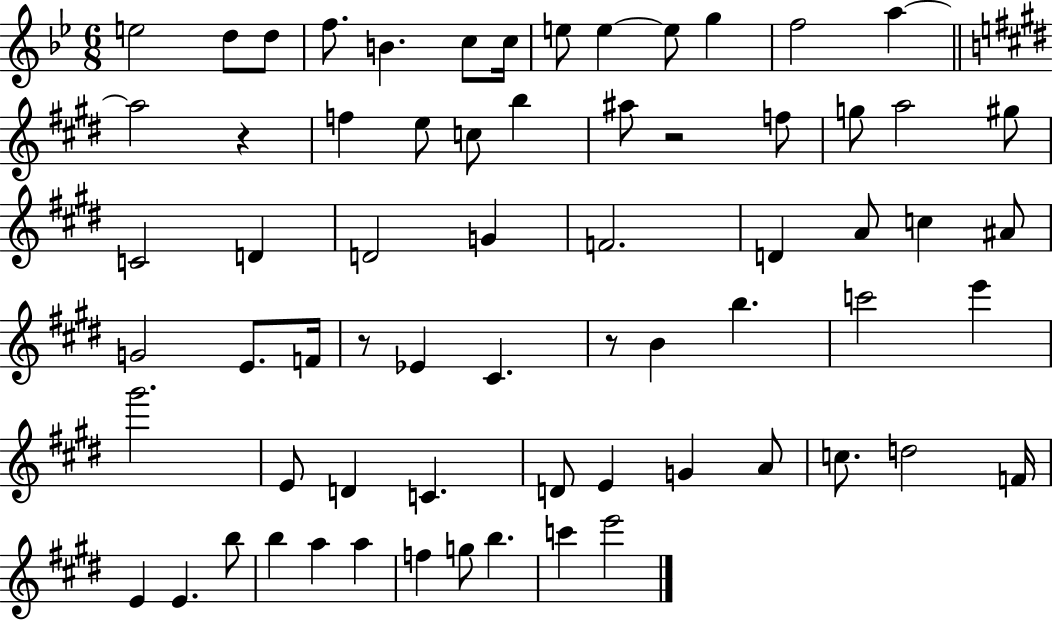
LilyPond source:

{
  \clef treble
  \numericTimeSignature
  \time 6/8
  \key bes \major
  e''2 d''8 d''8 | f''8. b'4. c''8 c''16 | e''8 e''4~ e''8 g''4 | f''2 a''4~ | \break \bar "||" \break \key e \major a''2 r4 | f''4 e''8 c''8 b''4 | ais''8 r2 f''8 | g''8 a''2 gis''8 | \break c'2 d'4 | d'2 g'4 | f'2. | d'4 a'8 c''4 ais'8 | \break g'2 e'8. f'16 | r8 ees'4 cis'4. | r8 b'4 b''4. | c'''2 e'''4 | \break gis'''2. | e'8 d'4 c'4. | d'8 e'4 g'4 a'8 | c''8. d''2 f'16 | \break e'4 e'4. b''8 | b''4 a''4 a''4 | f''4 g''8 b''4. | c'''4 e'''2 | \break \bar "|."
}